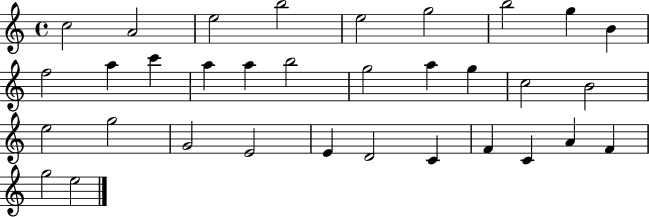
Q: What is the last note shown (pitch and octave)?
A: E5